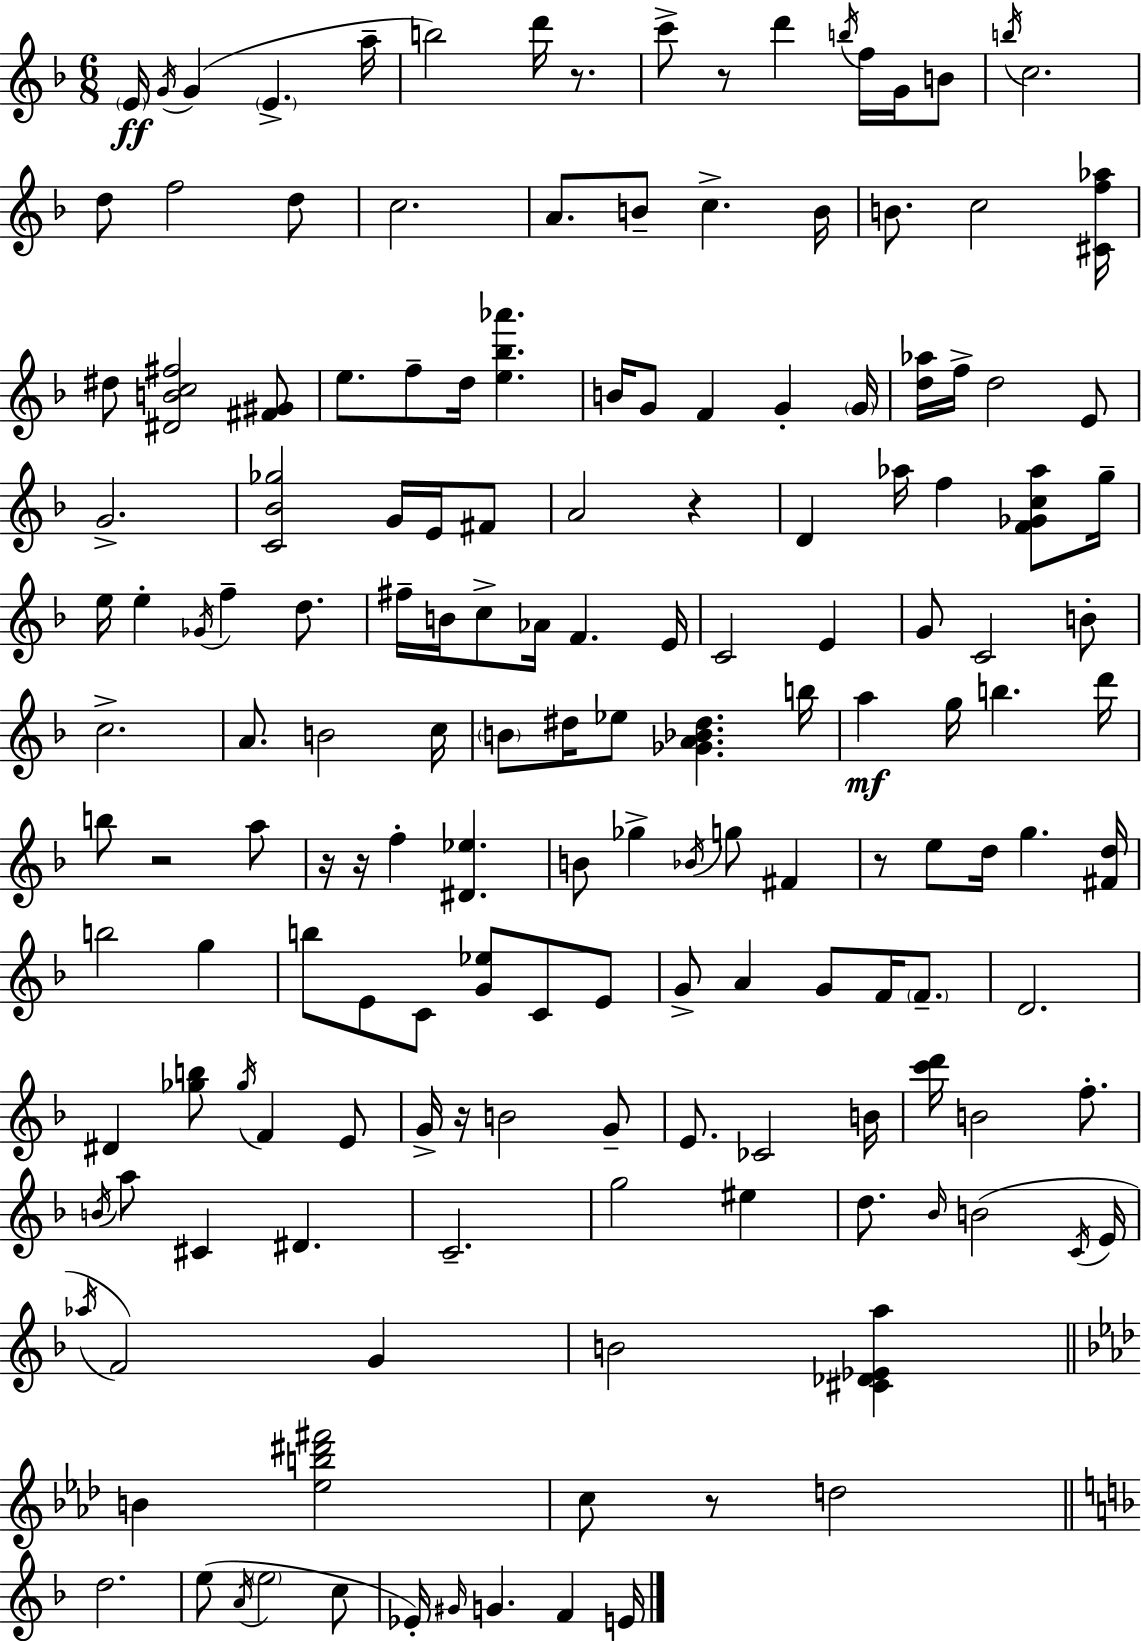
E4/s {G4/s} G4/q E4/q. A5/s B5/h D6/s R/e. C6/e R/e D6/q {B5/s} F5/s G4/s B4/e {B5/s} C5/h. D5/e F5/h D5/e C5/h. A4/e. B4/e C5/q. B4/s B4/e. C5/h [C#4,F5,Ab5]/s D#5/e [D#4,B4,C5,F#5]/h [F#4,G#4]/e E5/e. F5/e D5/s [E5,Bb5,Ab6]/q. B4/s G4/e F4/q G4/q G4/s [D5,Ab5]/s F5/s D5/h E4/e G4/h. [C4,Bb4,Gb5]/h G4/s E4/s F#4/e A4/h R/q D4/q Ab5/s F5/q [F4,Gb4,C5,Ab5]/e G5/s E5/s E5/q {Gb4/s} F5/q D5/e. F#5/s B4/s C5/e Ab4/s F4/q. E4/s C4/h E4/q G4/e C4/h B4/e C5/h. A4/e. B4/h C5/s B4/e D#5/s Eb5/e [Gb4,A4,Bb4,D#5]/q. B5/s A5/q G5/s B5/q. D6/s B5/e R/h A5/e R/s R/s F5/q [D#4,Eb5]/q. B4/e Gb5/q {Bb4/s} G5/e F#4/q R/e E5/e D5/s G5/q. [F#4,D5]/s B5/h G5/q B5/e E4/e C4/e [G4,Eb5]/e C4/e E4/e G4/e A4/q G4/e F4/s F4/e. D4/h. D#4/q [Gb5,B5]/e {Gb5/s} F4/q E4/e G4/s R/s B4/h G4/e E4/e. Cb4/h B4/s [C6,D6]/s B4/h F5/e. {B4/s} A5/e C#4/q D#4/q. C4/h. G5/h E#5/q D5/e. {Bb4/s} B4/h {C4/s} E4/s {Ab5/s} F4/h G4/q B4/h [C#4,Db4,Eb4,A5]/q B4/q [Eb5,B5,D#6,F#6]/h C5/e R/e D5/h D5/h. E5/e {A4/s} E5/h C5/e Eb4/s {G#4/s} G4/q. F4/q E4/s